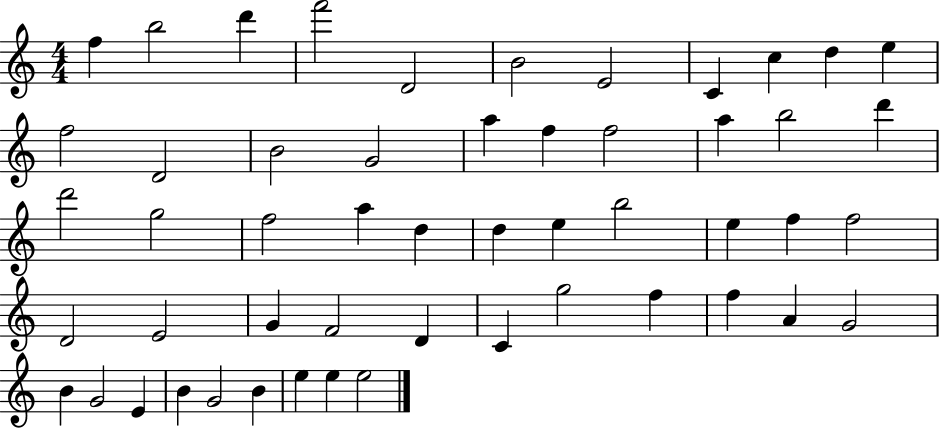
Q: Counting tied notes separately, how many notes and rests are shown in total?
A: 52